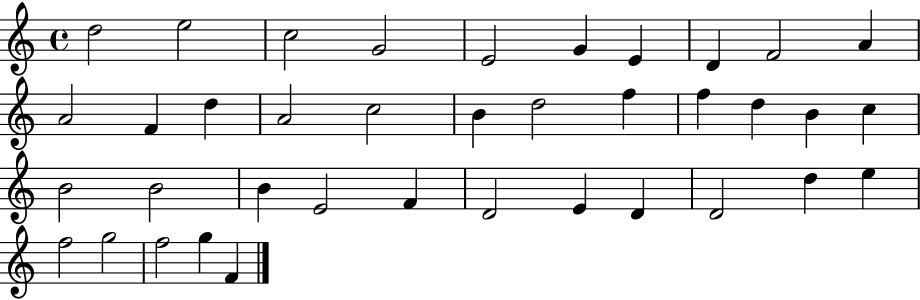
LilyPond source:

{
  \clef treble
  \time 4/4
  \defaultTimeSignature
  \key c \major
  d''2 e''2 | c''2 g'2 | e'2 g'4 e'4 | d'4 f'2 a'4 | \break a'2 f'4 d''4 | a'2 c''2 | b'4 d''2 f''4 | f''4 d''4 b'4 c''4 | \break b'2 b'2 | b'4 e'2 f'4 | d'2 e'4 d'4 | d'2 d''4 e''4 | \break f''2 g''2 | f''2 g''4 f'4 | \bar "|."
}